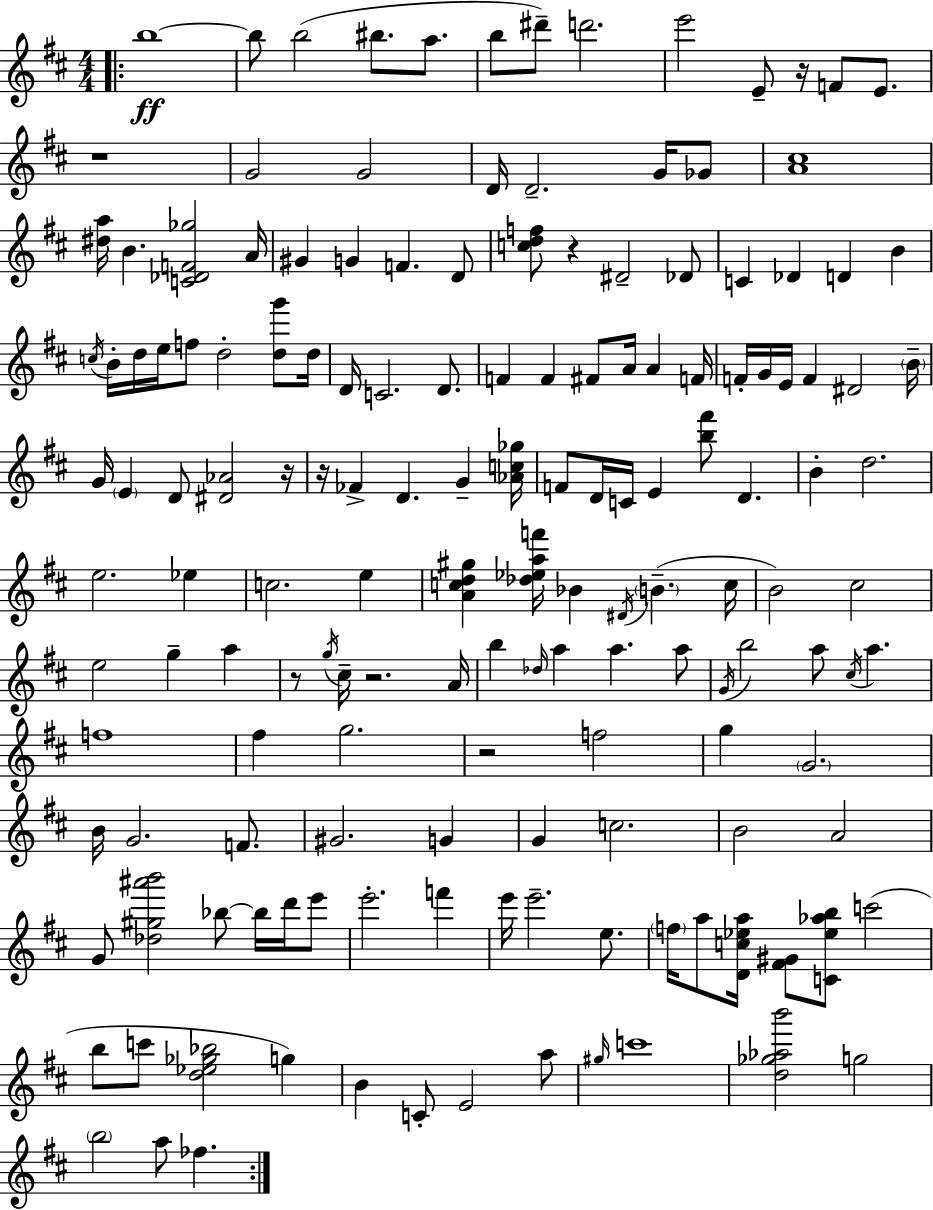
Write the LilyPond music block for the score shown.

{
  \clef treble
  \numericTimeSignature
  \time 4/4
  \key d \major
  \repeat volta 2 { \bar ".|:" b''1~\ff | b''8 b''2( bis''8. a''8. | b''8 dis'''8--) d'''2. | e'''2 e'8-- r16 f'8 e'8. | \break r1 | g'2 g'2 | d'16 d'2.-- g'16 ges'8 | <a' cis''>1 | \break <dis'' a''>16 b'4. <c' des' f' ges''>2 a'16 | gis'4 g'4 f'4. d'8 | <c'' d'' f''>8 r4 dis'2-- des'8 | c'4 des'4 d'4 b'4 | \break \acciaccatura { c''16 } b'16-. d''16 e''16 f''8 d''2-. <d'' g'''>8 d''16 | d'16 c'2. d'8. | f'4 f'4 fis'8 a'16 a'4 f'16 | f'16-. g'16 e'16 f'4 dis'2 \parenthesize b'16-- | \break g'16 \parenthesize e'4 d'8 <dis' aes'>2 r16 | r16 fes'4-> d'4. g'4-- <aes' c'' ges''>16 | f'8 d'16 c'16 e'4 <b'' fis'''>8 d'4. | b'4-. d''2. | \break e''2. ees''4 | c''2. e''4 | <a' c'' d'' gis''>4 <des'' ees'' a'' f'''>16 bes'4 \acciaccatura { dis'16 } \parenthesize b'4.--( c''16 | b'2) cis''2 | \break e''2 g''4-- a''4 | r8 \acciaccatura { g''16 } cis''16-- r2. a'16 | b''4 \grace { des''16 } a''4 a''4. a''8 | \acciaccatura { g'16 } b''2 a''8 \acciaccatura { cis''16 } a''4. | \break f''1 | fis''4 g''2. | r2 f''2 | g''4 \parenthesize g'2. | \break b'16 g'2. f'8. | gis'2. g'4 | g'4 c''2. | b'2 a'2 | \break g'8 <des'' gis'' ais''' b'''>2 bes''8~ bes''16 d'''16 e'''8 | e'''2.-. f'''4 | e'''16 e'''2.-- e''8. | \parenthesize f''16 a''8 <d' c'' ees'' a''>16 <fis' gis'>8 <c' ees'' aes'' b''>8 c'''2( | \break b''8 c'''8 <d'' ees'' ges'' bes''>2 g''4) | b'4 c'8-. e'2 a''8 | \grace { gis''16 } c'''1 | <d'' ges'' aes'' b'''>2 g''2 | \break \parenthesize b''2 a''8 fes''4. | }
}